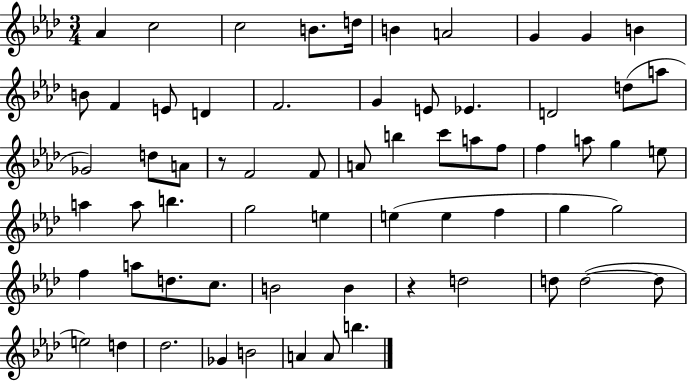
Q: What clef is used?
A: treble